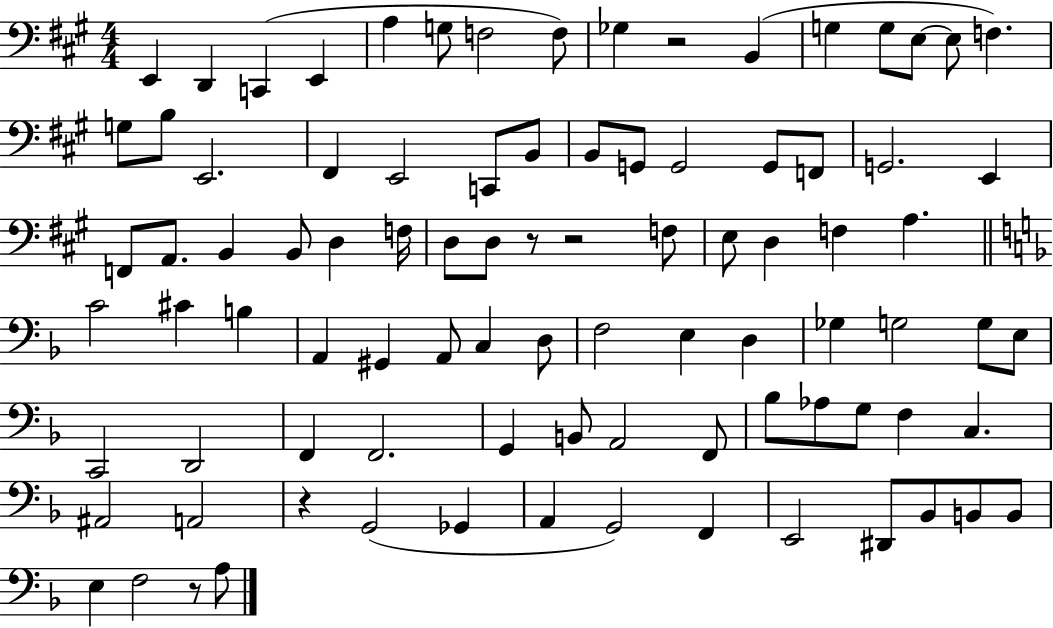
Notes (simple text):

E2/q D2/q C2/q E2/q A3/q G3/e F3/h F3/e Gb3/q R/h B2/q G3/q G3/e E3/e E3/e F3/q. G3/e B3/e E2/h. F#2/q E2/h C2/e B2/e B2/e G2/e G2/h G2/e F2/e G2/h. E2/q F2/e A2/e. B2/q B2/e D3/q F3/s D3/e D3/e R/e R/h F3/e E3/e D3/q F3/q A3/q. C4/h C#4/q B3/q A2/q G#2/q A2/e C3/q D3/e F3/h E3/q D3/q Gb3/q G3/h G3/e E3/e C2/h D2/h F2/q F2/h. G2/q B2/e A2/h F2/e Bb3/e Ab3/e G3/e F3/q C3/q. A#2/h A2/h R/q G2/h Gb2/q A2/q G2/h F2/q E2/h D#2/e Bb2/e B2/e B2/e E3/q F3/h R/e A3/e